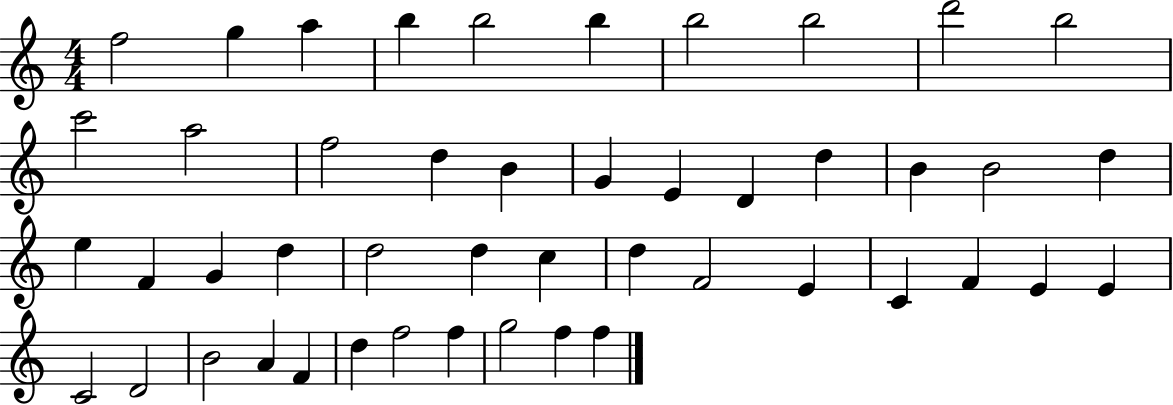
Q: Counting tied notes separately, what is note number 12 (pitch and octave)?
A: A5